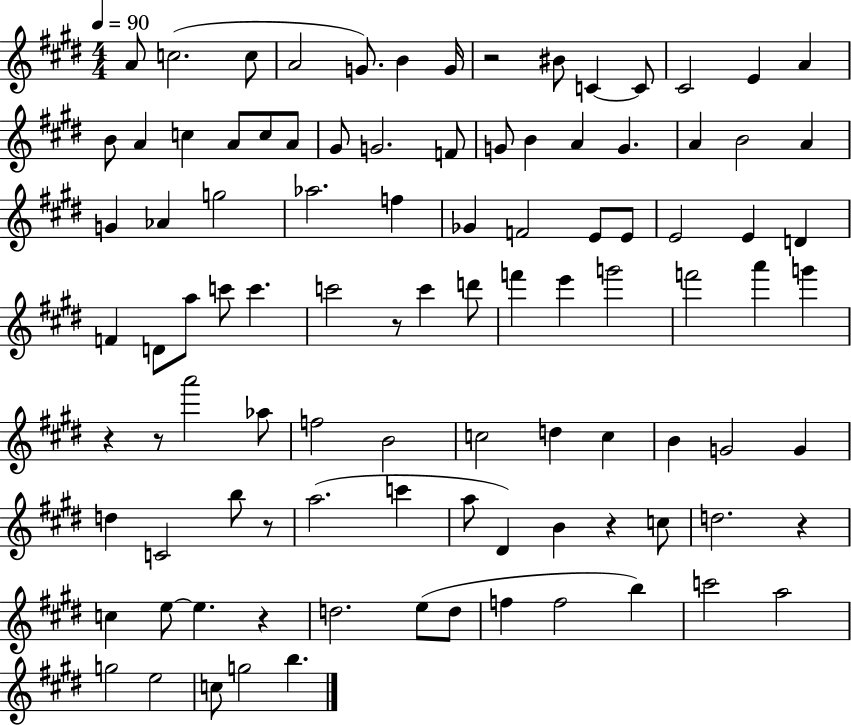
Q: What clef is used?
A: treble